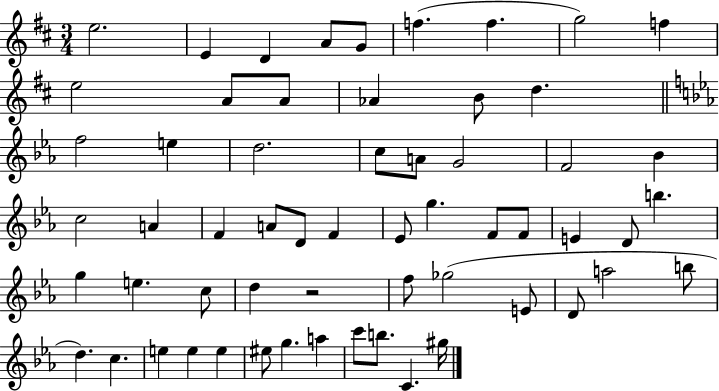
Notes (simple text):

E5/h. E4/q D4/q A4/e G4/e F5/q. F5/q. G5/h F5/q E5/h A4/e A4/e Ab4/q B4/e D5/q. F5/h E5/q D5/h. C5/e A4/e G4/h F4/h Bb4/q C5/h A4/q F4/q A4/e D4/e F4/q Eb4/e G5/q. F4/e F4/e E4/q D4/e B5/q. G5/q E5/q. C5/e D5/q R/h F5/e Gb5/h E4/e D4/e A5/h B5/e D5/q. C5/q. E5/q E5/q E5/q E#5/e G5/q. A5/q C6/e B5/e. C4/q. G#5/s